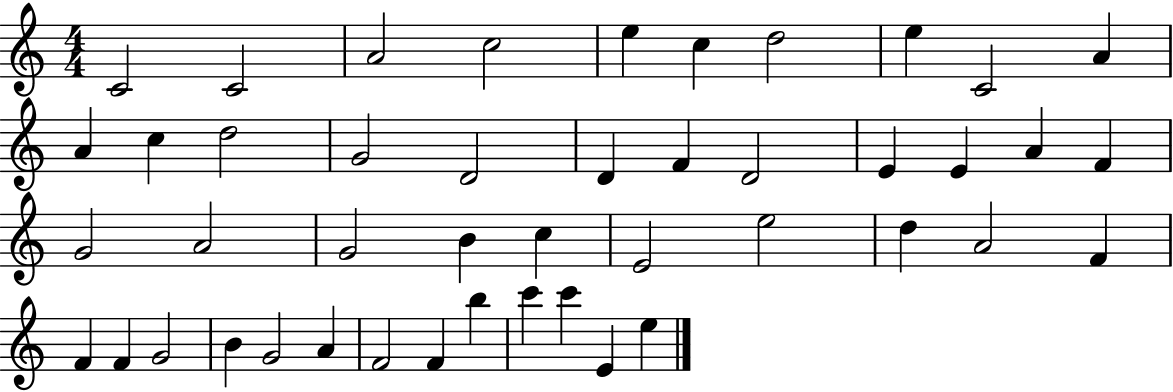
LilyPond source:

{
  \clef treble
  \numericTimeSignature
  \time 4/4
  \key c \major
  c'2 c'2 | a'2 c''2 | e''4 c''4 d''2 | e''4 c'2 a'4 | \break a'4 c''4 d''2 | g'2 d'2 | d'4 f'4 d'2 | e'4 e'4 a'4 f'4 | \break g'2 a'2 | g'2 b'4 c''4 | e'2 e''2 | d''4 a'2 f'4 | \break f'4 f'4 g'2 | b'4 g'2 a'4 | f'2 f'4 b''4 | c'''4 c'''4 e'4 e''4 | \break \bar "|."
}